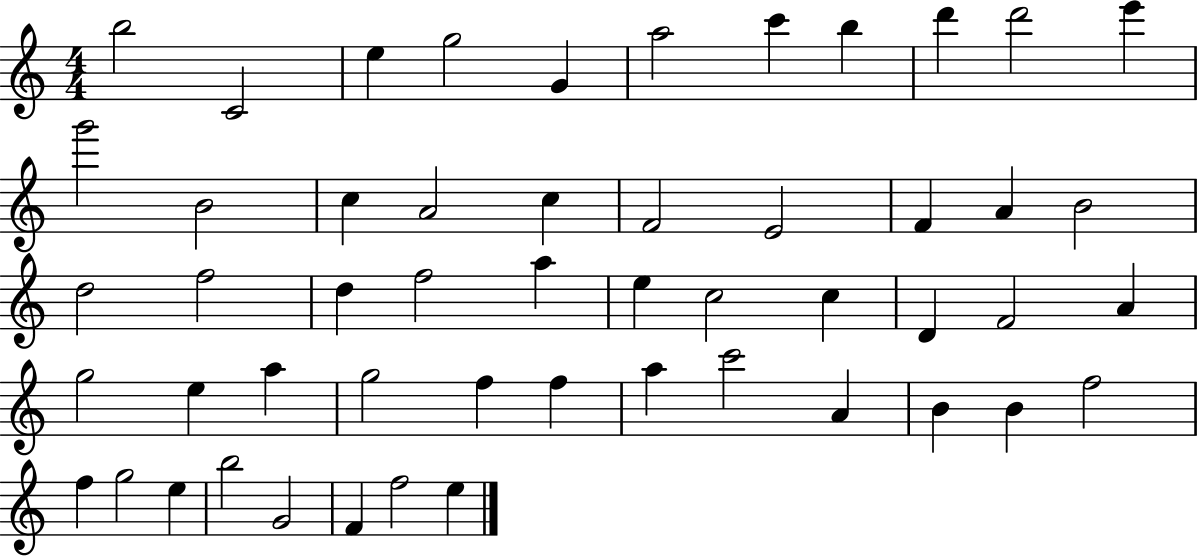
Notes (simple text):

B5/h C4/h E5/q G5/h G4/q A5/h C6/q B5/q D6/q D6/h E6/q G6/h B4/h C5/q A4/h C5/q F4/h E4/h F4/q A4/q B4/h D5/h F5/h D5/q F5/h A5/q E5/q C5/h C5/q D4/q F4/h A4/q G5/h E5/q A5/q G5/h F5/q F5/q A5/q C6/h A4/q B4/q B4/q F5/h F5/q G5/h E5/q B5/h G4/h F4/q F5/h E5/q